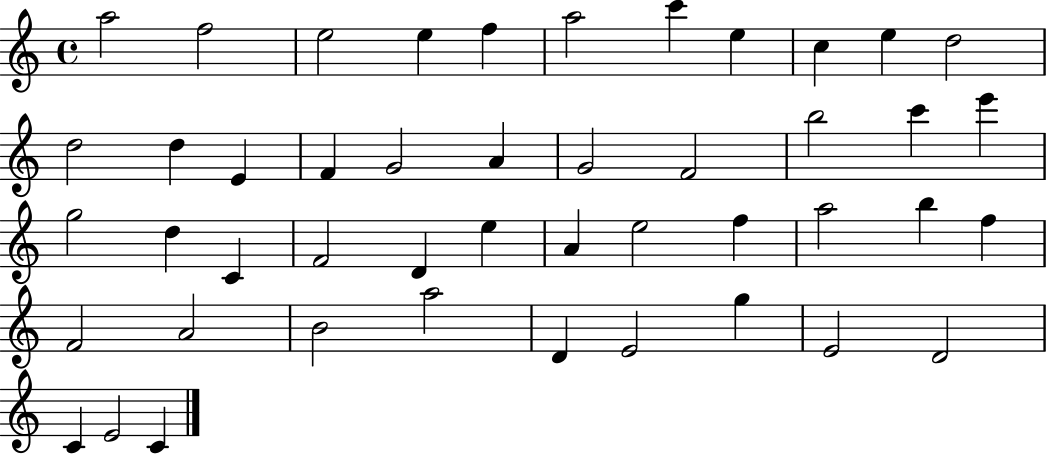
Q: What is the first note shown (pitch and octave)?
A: A5